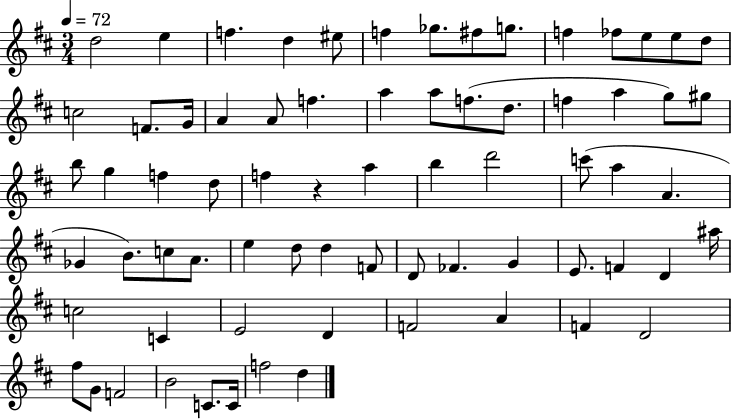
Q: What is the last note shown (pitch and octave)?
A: D5